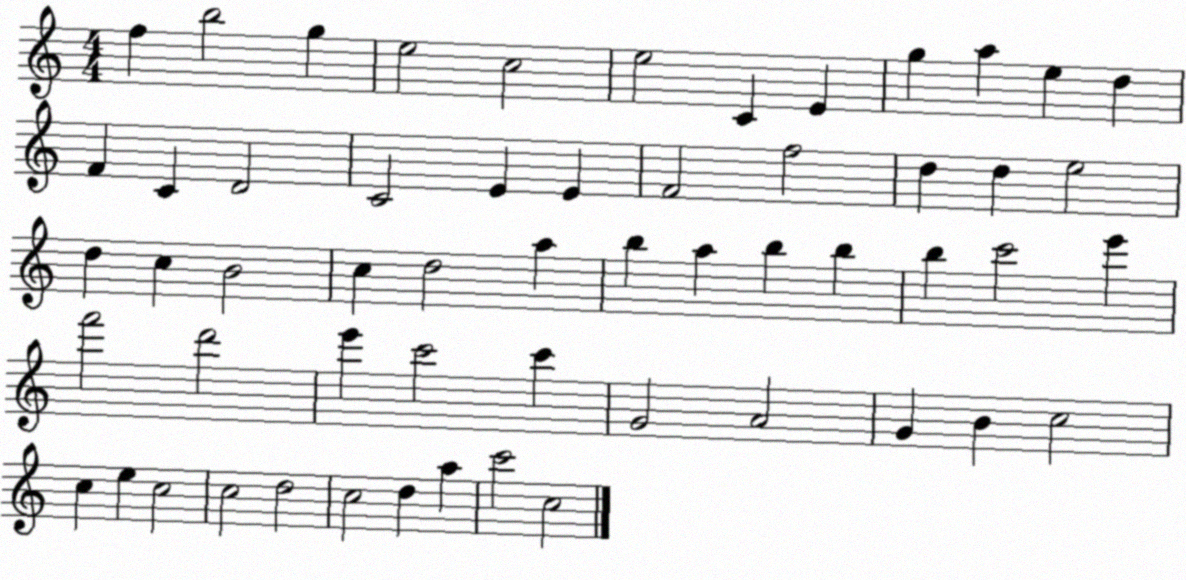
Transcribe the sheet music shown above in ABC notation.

X:1
T:
M:4/4
L:1/8
K:C
f2 b4 g2 | e4 c4 | e4 C2 E2 | g2 a2 e2 d2 |
F2 C2 D4 | C4 E2 E2 | F4 f4 | d2 d2 e4 |
d2 c2 B4 | c2 d4 a2 | b2 a2 b2 b2 | b2 c'4 e'2 |
f'4 d'4 | e'2 c'4 c'2 | G4 A4 | G2 B2 c4 |
c2 e2 c4 | c4 d4 | c4 d2 a2 | c'4 c4 |]